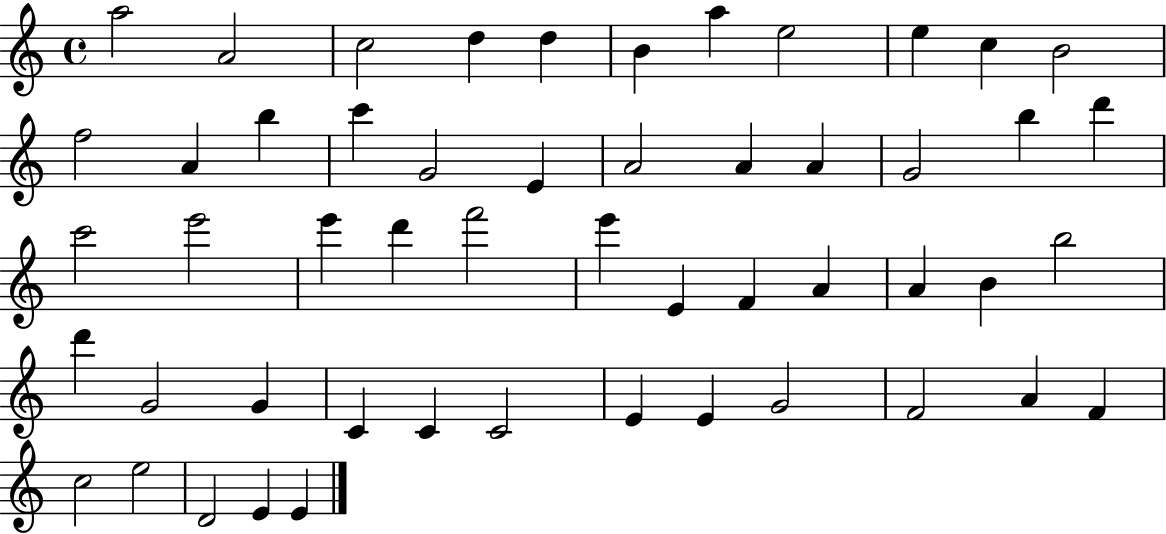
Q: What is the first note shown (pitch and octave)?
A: A5